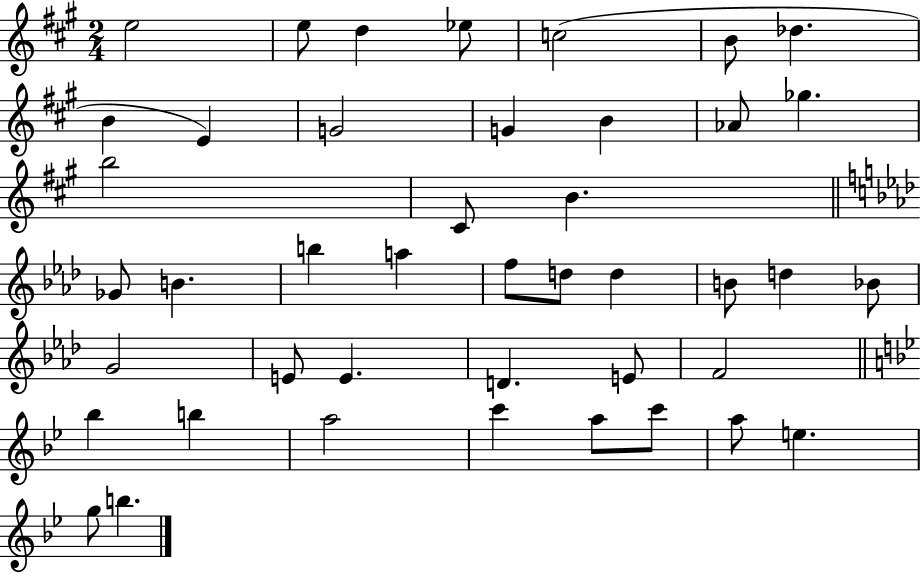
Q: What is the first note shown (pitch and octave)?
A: E5